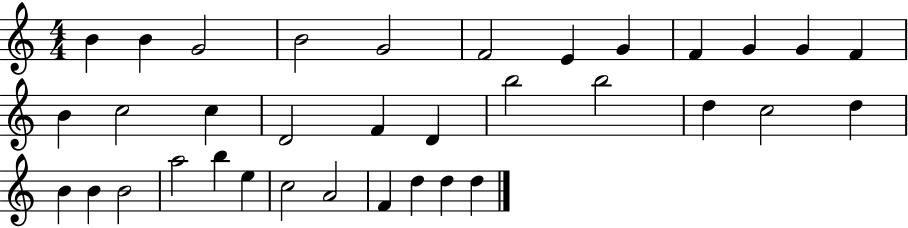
X:1
T:
M:4/4
L:1/8
K:C
B2 B2 G4 | B4 G4 | F4 E2 G2 | F2 G2 G2 F2 |
B2 c4 c2 | D4 F2 D2 | b4 b4 | d2 c4 d2 |
B2 B2 B4 | a4 b2 e2 | c4 A4 | F2 d2 d2 d2 |]